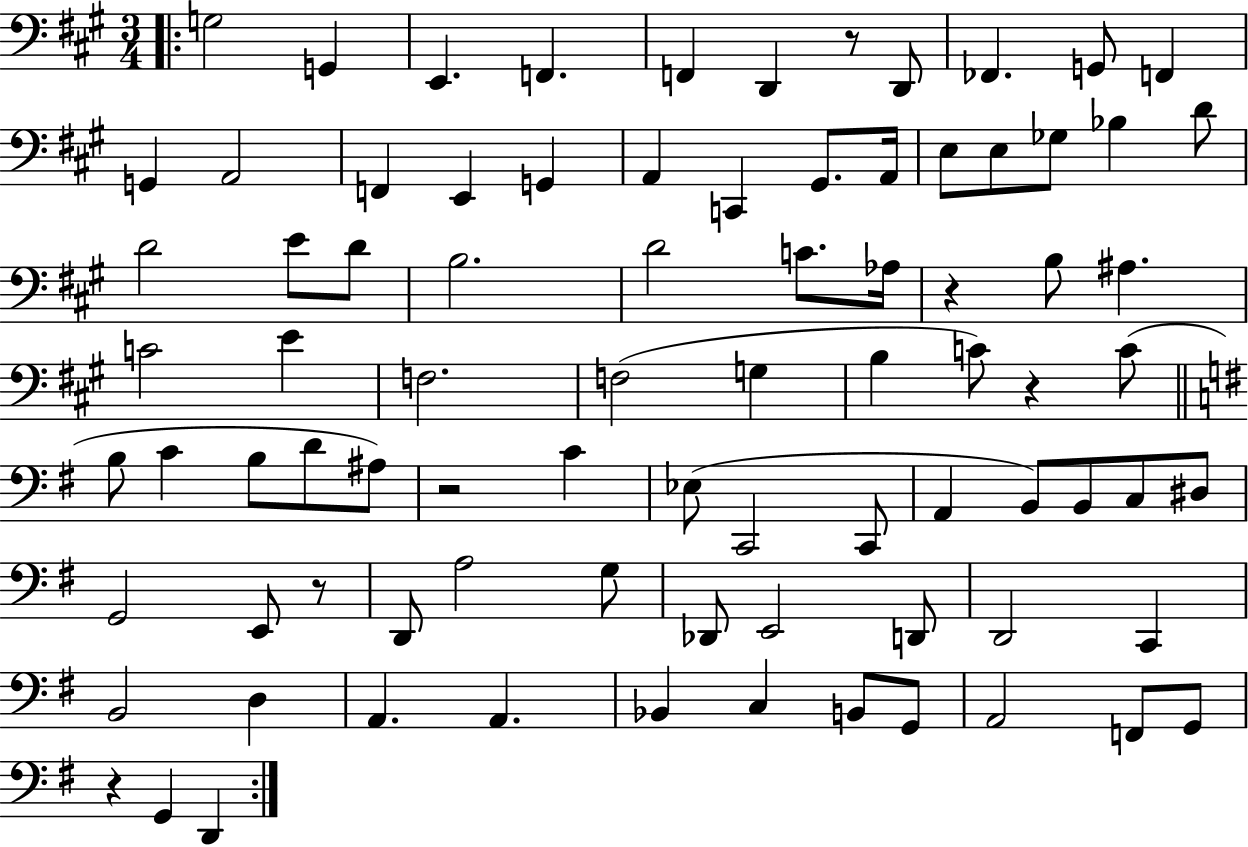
X:1
T:
M:3/4
L:1/8
K:A clef=bass
|: =G,4 =G,,2 | E,,3 =F,,3 | =F,,2 D,,2 z D,, | _F,,3 =G,, =F,,2 |
=G,,2 A,,4 | =F,,2 E,,2 =G,,2 | A,,2 =C,,2 G,,3/2 A,,/2 | E, E, _G, _B,2 D |
D4 E D | B,6 | D4 =C3/2 _A,/2 | z2 B, ^A,3 |
=C4 E2 | =F,6 | (=F,4 =G,2 | B,2 =C) z2 (=C ||
K:Em clef=bass
B, C2 B, D ^A,) | z4 C2 | (_E, C,,4 C,, | A,,2 B,,) B,, C, ^D, |
G,,4 E,, z | D,, A,4 G, | _D,, E,,4 =D,, | D,,4 C,,2 |
B,,4 D,2 | A,,3 A,,3 | _B,,2 C,2 =B,, G,, | A,,4 =F,, G,, |
z2 G,,2 D,,2 :|